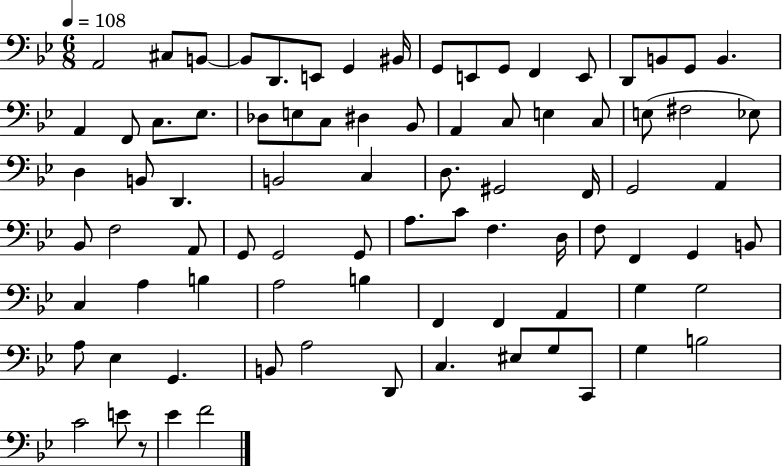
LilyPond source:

{
  \clef bass
  \numericTimeSignature
  \time 6/8
  \key bes \major
  \tempo 4 = 108
  a,2 cis8 b,8~ | b,8 d,8. e,8 g,4 bis,16 | g,8 e,8 g,8 f,4 e,8 | d,8 b,8 g,8 b,4. | \break a,4 f,8 c8. ees8. | des8 e8 c8 dis4 bes,8 | a,4 c8 e4 c8 | e8( fis2 ees8) | \break d4 b,8 d,4. | b,2 c4 | d8. gis,2 f,16 | g,2 a,4 | \break bes,8 f2 a,8 | g,8 g,2 g,8 | a8. c'8 f4. d16 | f8 f,4 g,4 b,8 | \break c4 a4 b4 | a2 b4 | f,4 f,4 a,4 | g4 g2 | \break a8 ees4 g,4. | b,8 a2 d,8 | c4. eis8 g8 c,8 | g4 b2 | \break c'2 e'8 r8 | ees'4 f'2 | \bar "|."
}